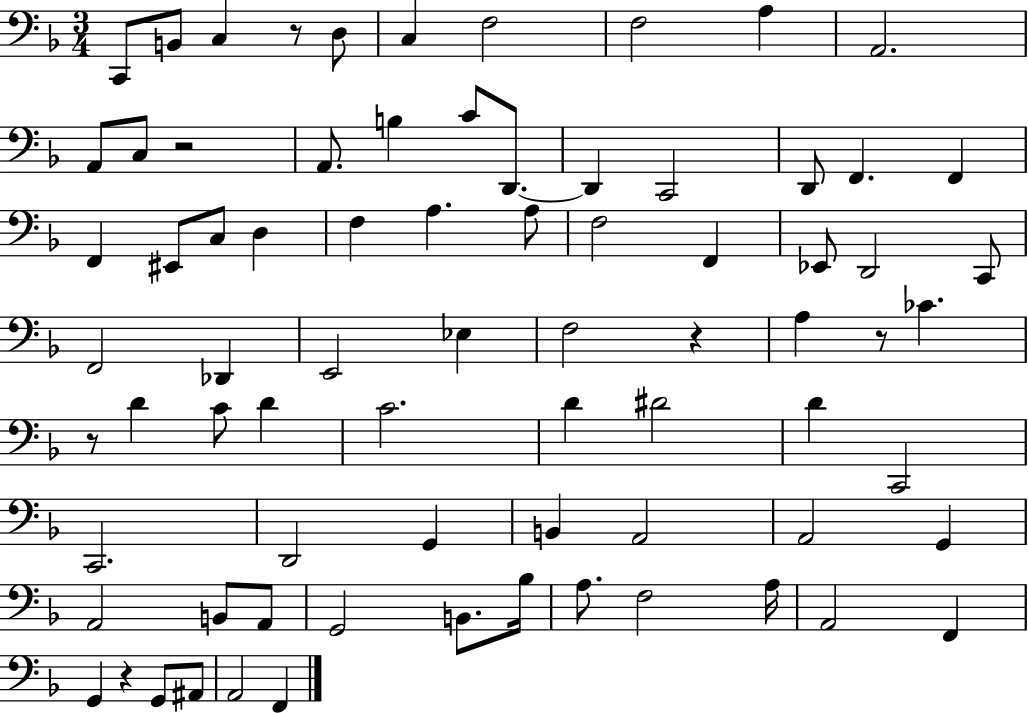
X:1
T:
M:3/4
L:1/8
K:F clef=bass
C,, =B,, C,2 z D, | C,2 F,4 | F,4 A,2 | A,,6 |
A,, C, z4 | A,,3/2 =B,2 C D,,3/2- | D,,2 C,,4 | D,, F,,3 F,,2 |
F,,2 ^E,, C, D,2 | F,2 A,3 A, | F,4 F,,2 | _E,, D,,4 C,, |
F,,4 _D,,2 | E,,4 _E,2 | F,4 z2 | A,2 z _C3 |
z D2 C D2 | C6 | D2 ^D4 | D2 C,,4 |
C,,6 | D,,4 G,,2 | =B,,2 A,,4 | A,,4 G,,2 |
A,,4 =B,, A,, | G,,4 =B,,3/2 _B,/2 | A,3/2 F,4 A,/2 | A,,4 F,,2 |
G,,2 z2 G,, ^A,, | A,,4 F,,2 |]